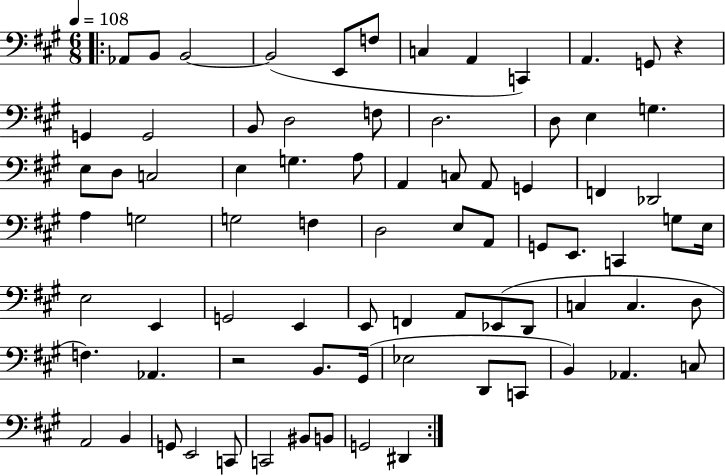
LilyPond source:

{
  \clef bass
  \numericTimeSignature
  \time 6/8
  \key a \major
  \tempo 4 = 108
  \repeat volta 2 { \bar ".|:" aes,8 b,8 b,2~ | b,2( e,8 f8 | c4 a,4 c,4) | a,4. g,8 r4 | \break g,4 g,2 | b,8 d2 f8 | d2. | d8 e4 g4. | \break e8 d8 c2 | e4 g4. a8 | a,4 c8 a,8 g,4 | f,4 des,2 | \break a4 g2 | g2 f4 | d2 e8 a,8 | g,8 e,8. c,4 g8 e16 | \break e2 e,4 | g,2 e,4 | e,8 f,4 a,8 ees,8( d,8 | c4 c4. d8 | \break f4.) aes,4. | r2 b,8. gis,16( | ees2 d,8 c,8 | b,4) aes,4. c8 | \break a,2 b,4 | g,8 e,2 c,8 | c,2 bis,8 b,8 | g,2 dis,4 | \break }
}